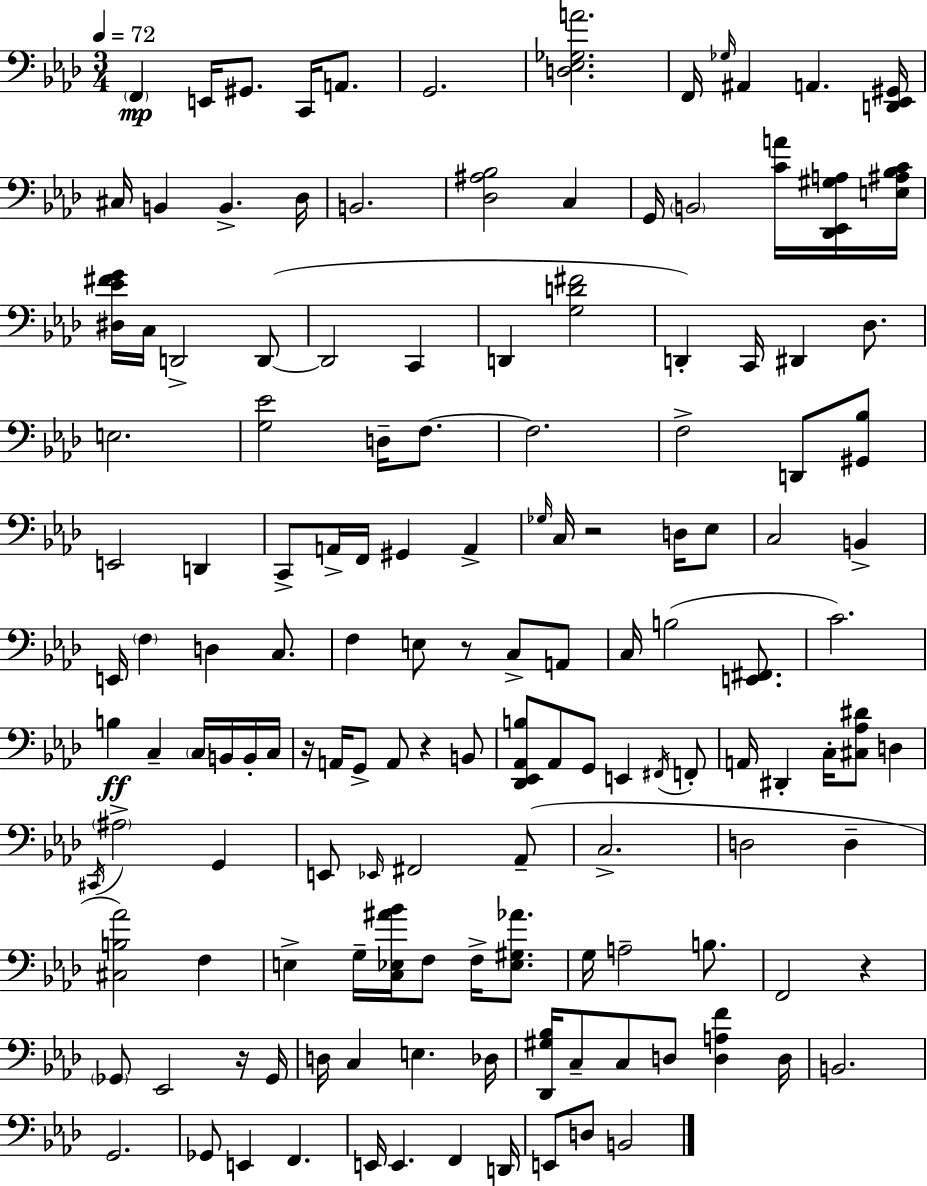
{
  \clef bass
  \numericTimeSignature
  \time 3/4
  \key f \minor
  \tempo 4 = 72
  \parenthesize f,4\mp e,16 gis,8. c,16 a,8. | g,2. | <d ees ges a'>2. | f,16 \grace { ges16 } ais,4 a,4. <d, ees, gis,>16 | \break cis16 b,4 b,4.-> des16 | b,2. | <des ais bes>2 c4 | g,16 \parenthesize b,2 <c' a'>16 <des, ees, gis a>16 <e ais bes c'>16 | \break <dis ees' fis' g'>16 c16 d,2-> d,8~( | d,2 c,4 | d,4 <g d' fis'>2 | d,4-.) c,16 dis,4 des8. | \break e2. | <g ees'>2 d16-- f8.~ | f2. | f2-> d,8 <gis, bes>8 | \break e,2 d,4 | c,8-> a,16-> f,16 gis,4 a,4-> | \grace { ges16 } c16 r2 d16 ees8 | c2 b,4-> | \break e,16 \parenthesize f4 d4 c8. | f4 e8 r8 c8-> a,8 | c16 b2( <e, fis,>8. | c'2.) | \break b4\ff c4-- \parenthesize c16 b,16 b,16-. c16 | r16 a,16 g,8-> a,8 r4 b,8 | <des, ees, aes, b>8 aes,8 g,8 e,4 \acciaccatura { fis,16 } f,8-. | a,16 dis,4-. c16-. <cis aes dis'>8 d4 | \break \acciaccatura { cis,16 } \parenthesize ais2-> g,4 | e,8 \grace { ees,16 } fis,2 aes,8--( | c2.-> | d2 d4-- | \break <cis b aes'>2) f4 | e4-> g16-- <c ees ais' bes'>16 f8 f16-> <ees gis aes'>8. | g16 a2-- b8. | f,2 r4 | \break \parenthesize ges,8 ees,2 r16 ges,16 | d16 c4 e4. des16 | <des, gis bes>16 c8-- c8 d8 <d a f'>4 d16 | b,2. | \break g,2. | ges,8 e,4 f,4. | e,16 e,4. f,4 d,16 | e,8 d8 b,2 | \break \bar "|."
}